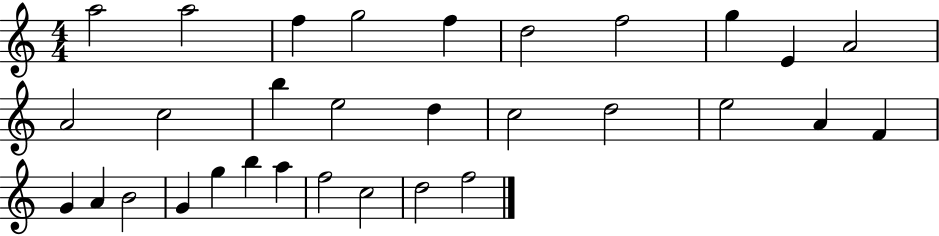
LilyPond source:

{
  \clef treble
  \numericTimeSignature
  \time 4/4
  \key c \major
  a''2 a''2 | f''4 g''2 f''4 | d''2 f''2 | g''4 e'4 a'2 | \break a'2 c''2 | b''4 e''2 d''4 | c''2 d''2 | e''2 a'4 f'4 | \break g'4 a'4 b'2 | g'4 g''4 b''4 a''4 | f''2 c''2 | d''2 f''2 | \break \bar "|."
}